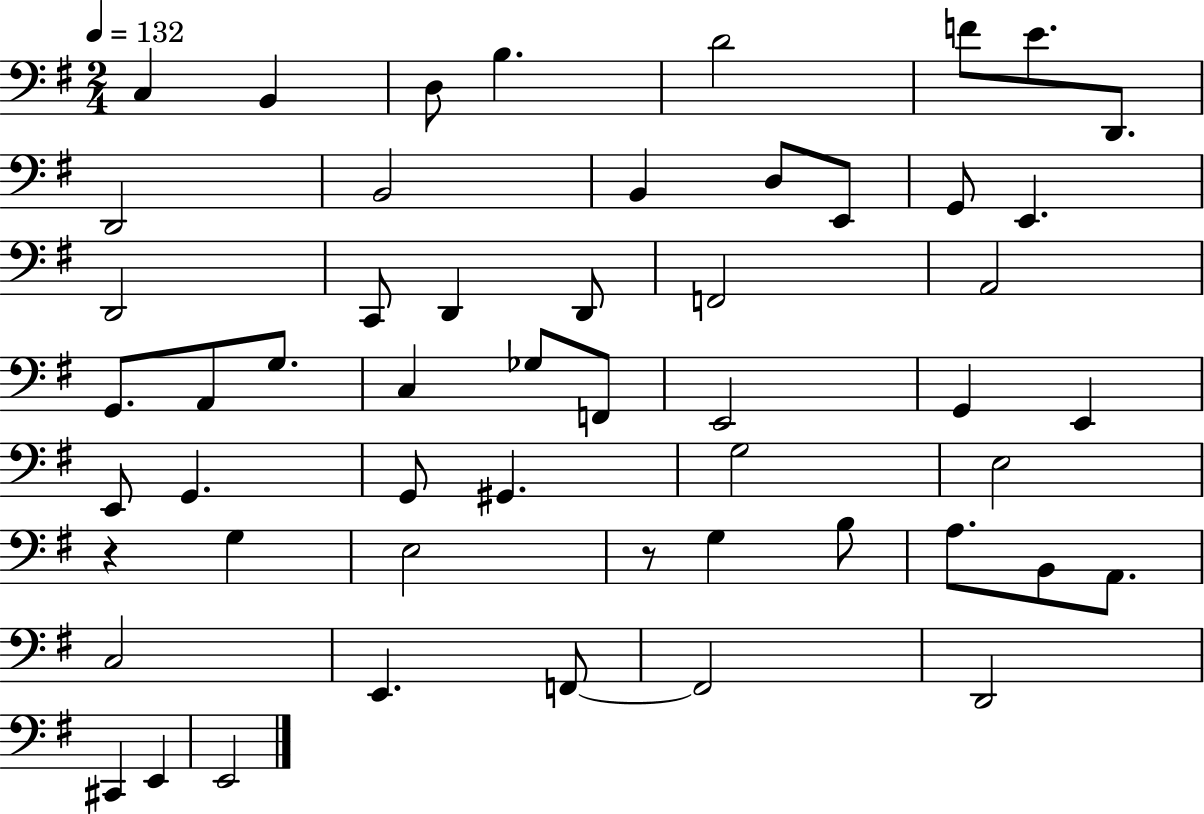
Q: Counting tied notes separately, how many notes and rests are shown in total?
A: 53